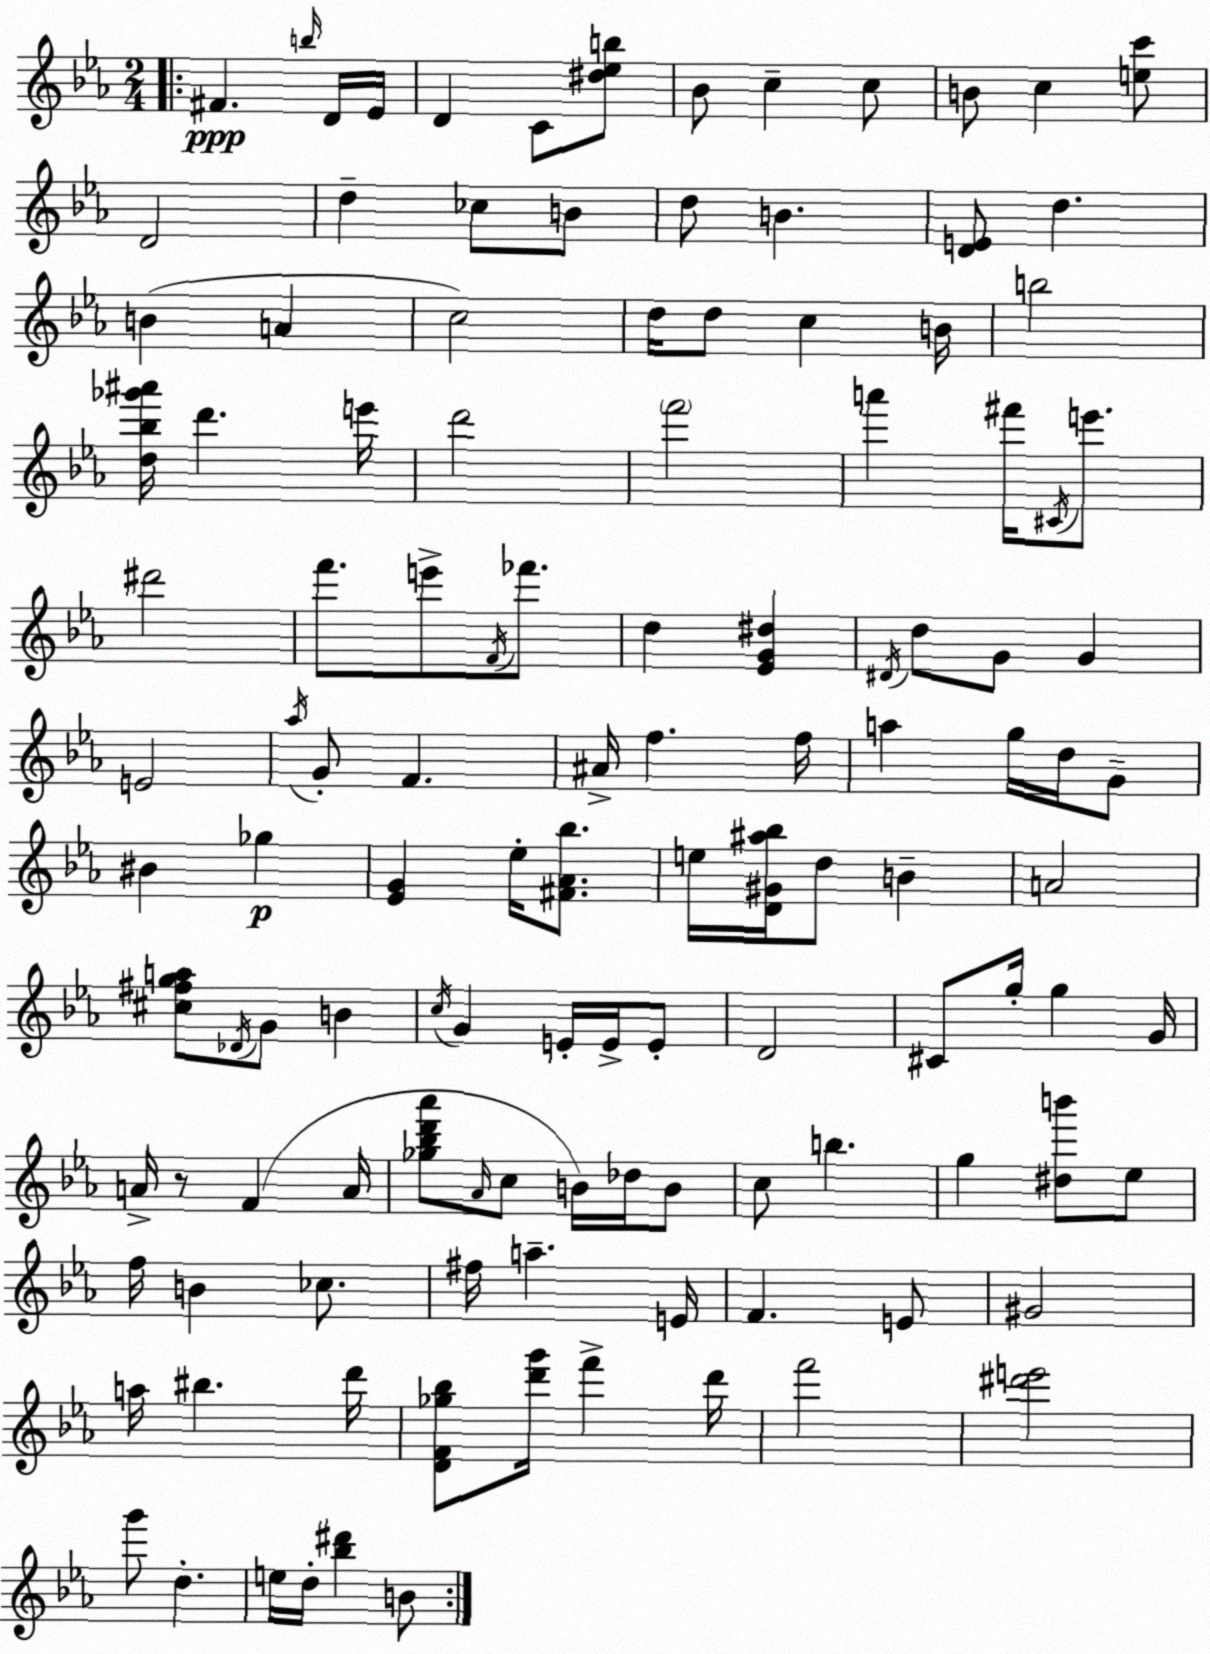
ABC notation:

X:1
T:
M:2/4
L:1/8
K:Eb
|: !ppp!^F3 {=b/2} D/2 E/2 | D2 C [^de=b] | B !tenuto!c2 c | =B c2 [=ec'] |
D4 | !tenuto!d2 _c =B | d =B3 | [D=E] d3 |
(=B2 =A2 | c4) | d/2 d c2 =B/2 | =b4 |
[db_g'^a']/2 d'3 =e'/2 | d'4 | f'4 | =a'2 ^f'/2 {/^C/2} =e'3/2 |
^d'4 | f'3/2 !accent!=e' {/F/2} _f'3/2 | d2 [EG^d]2 | {/^D/2} =d G G2 |
=E4 | {/a/2} .G F3 | !accent!^A/2 f3 f/2 | =a2 g/2 d/2 !tenuto!G |
^B2 !p!_g2 | [EG]2 .e/2 [^FAb]3/2 | =e/2 [D^G^ab]/2 d !tenuto!=B2 | =A4 |
[^c^fg=a] {/_D/2} G =B2 | {/c/2} G2 .=E/2 !accent!=E/2 .=E | D4 | ^C .g/2 g2 G/2 |
!accent!=A/2 z (F2 =A/2 | [_gbd'a'] {A/2} c =B/2) _d/2 =B | c =b3 | g2 [^d=b'] e |
f/2 =B2 _c3/2 | ^f/2 !tenuto!=a3 =E/2 | F3 =E | ^G4 |
=a/2 ^b3 d'/2 | [DF_gb] [d'=g']/2 !accent!f'2 d'/2 | f'4 | [^d'=e']4 |
g' .d3 | =e/2 .d/2 [b^d']2 =B :|